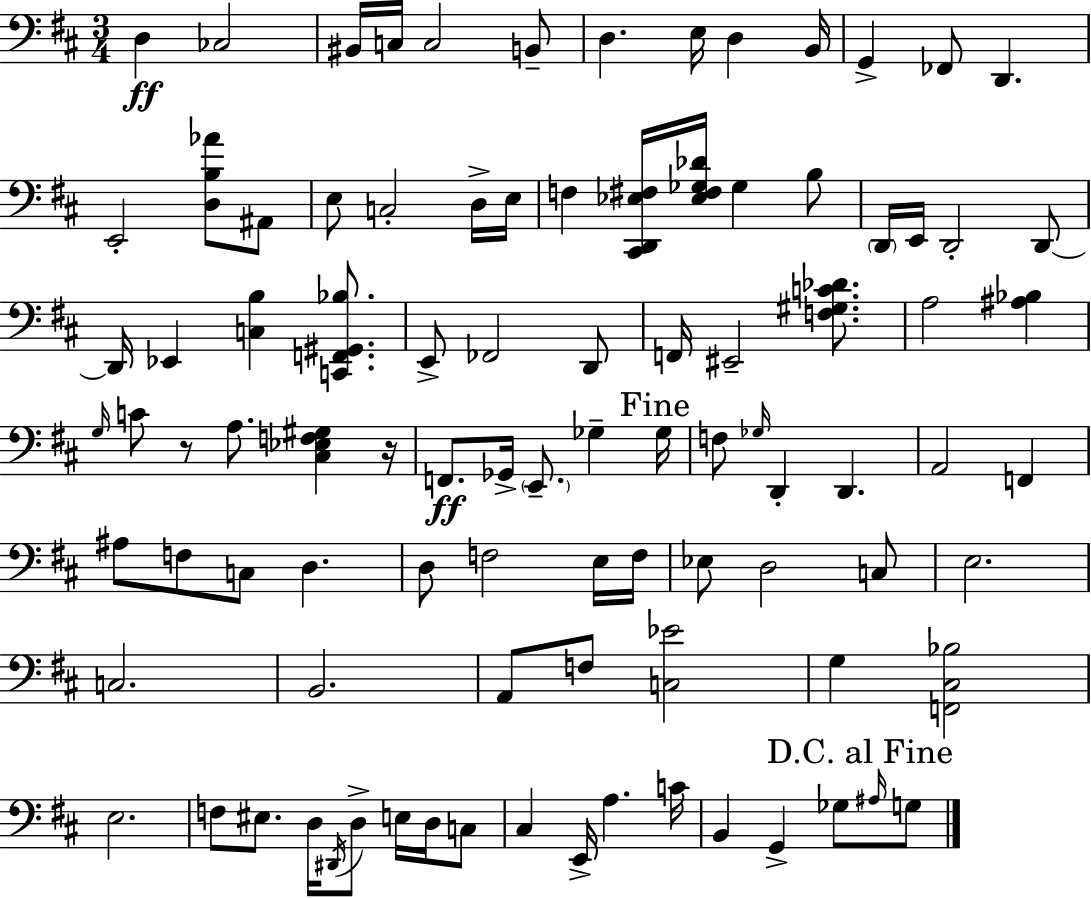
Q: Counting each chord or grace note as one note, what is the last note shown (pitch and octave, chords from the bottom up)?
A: G3